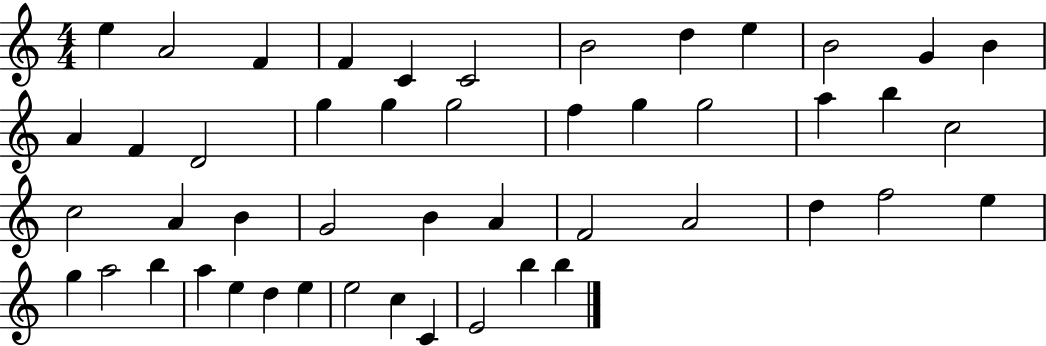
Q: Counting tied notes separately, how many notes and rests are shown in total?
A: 48